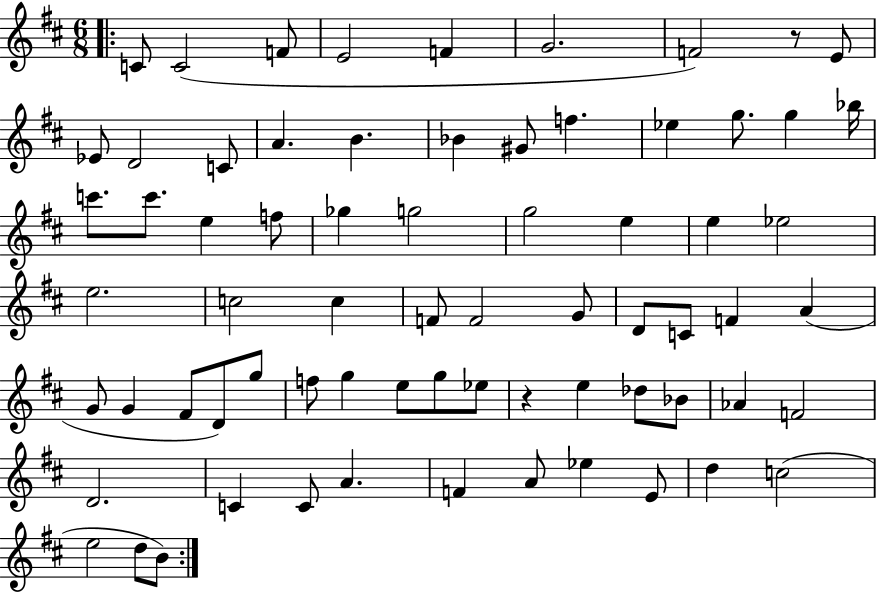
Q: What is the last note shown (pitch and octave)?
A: B4